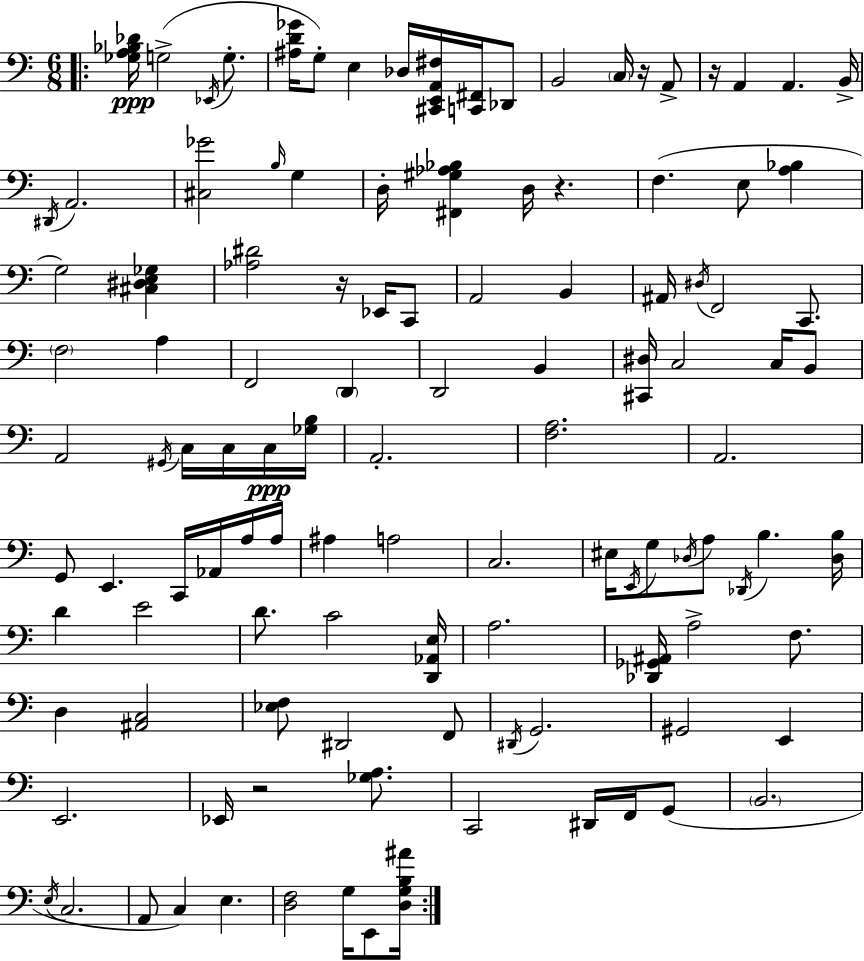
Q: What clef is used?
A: bass